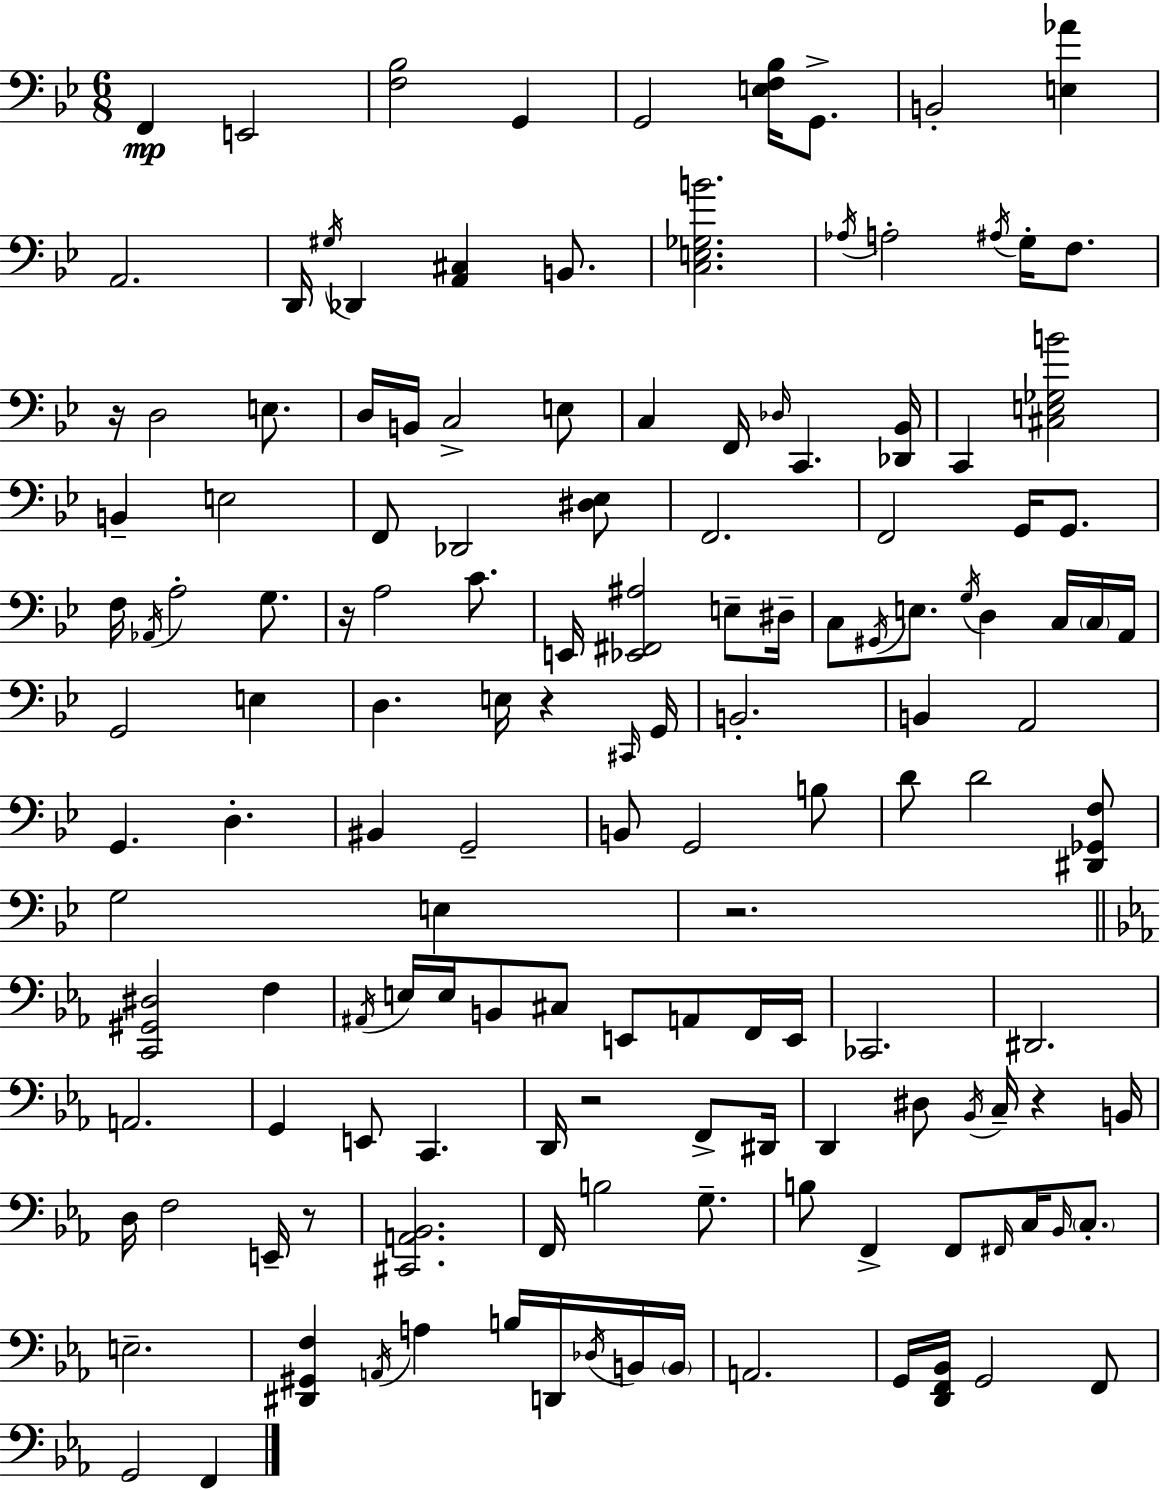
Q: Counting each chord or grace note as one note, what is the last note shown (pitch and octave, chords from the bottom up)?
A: F2